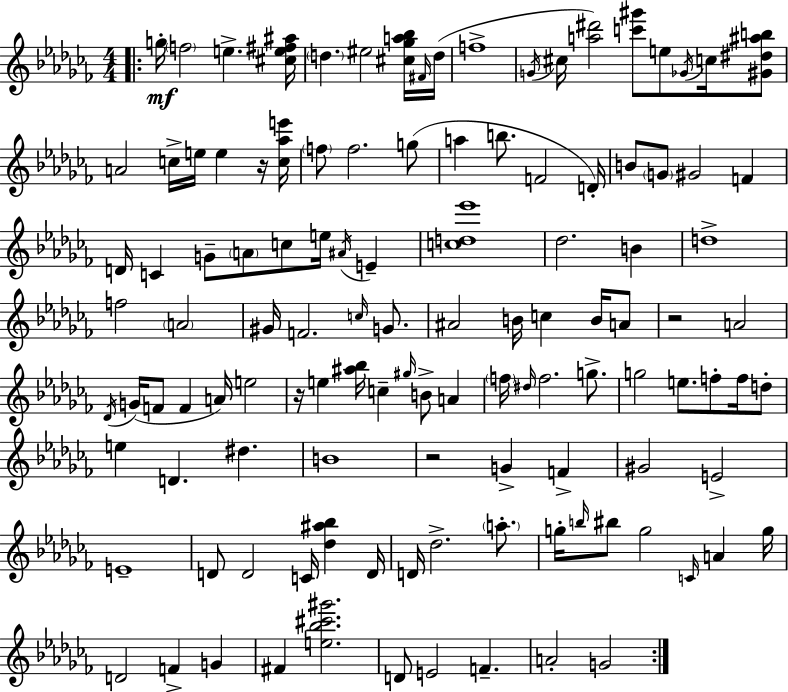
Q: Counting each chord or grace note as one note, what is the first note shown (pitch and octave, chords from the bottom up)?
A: G5